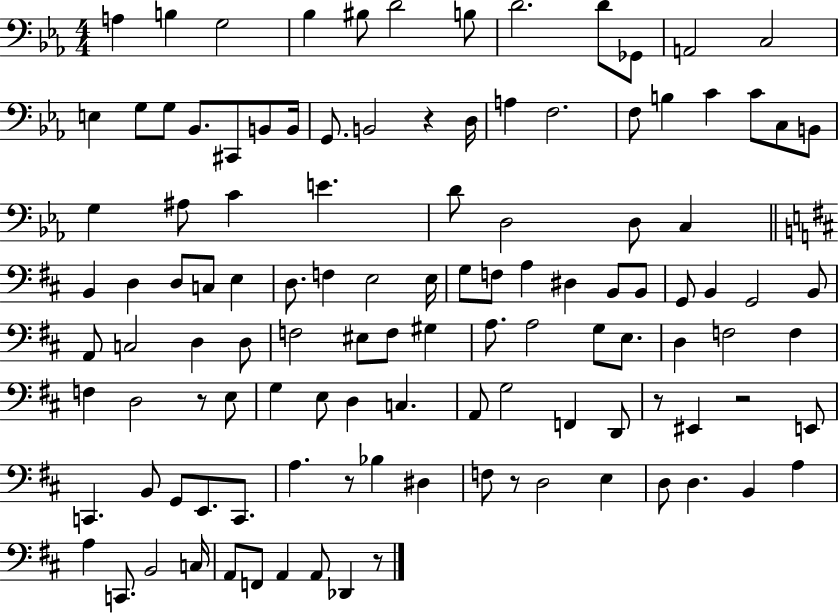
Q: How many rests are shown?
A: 7